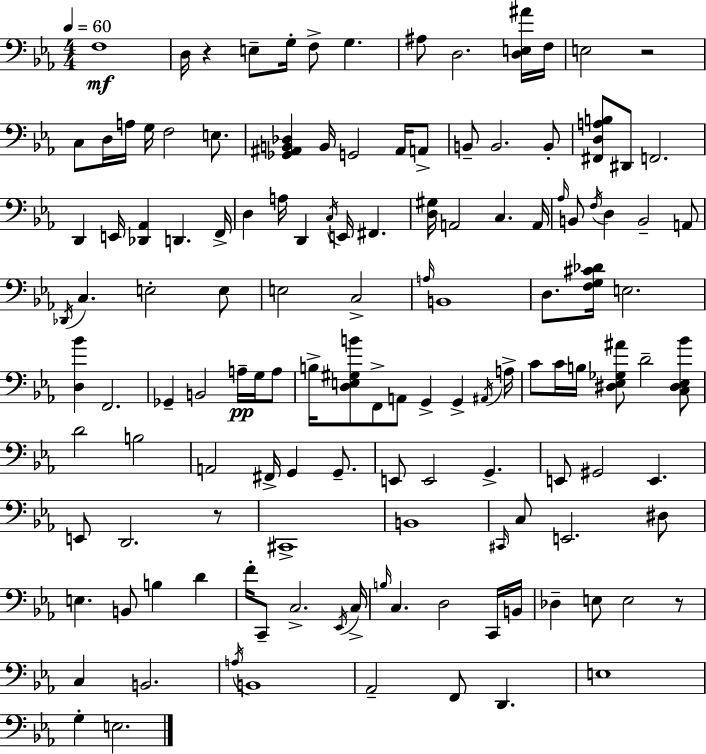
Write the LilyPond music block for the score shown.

{
  \clef bass
  \numericTimeSignature
  \time 4/4
  \key ees \major
  \tempo 4 = 60
  f1\mf | d16 r4 e8-- g16-. f8-> g4. | ais8 d2. <d e ais'>16 f16 | e2 r2 | \break c8 d16 a16 g16 f2 e8. | <ges, ais, b, des>4 b,16 g,2 ais,16 a,8-> | b,8-- b,2. b,8-. | <fis, d a b>8 dis,8 f,2. | \break d,4 e,16 <des, aes,>4 d,4. f,16-> | d4 a16 d,4 \acciaccatura { c16 } e,16 fis,4. | <d gis>16 a,2 c4. a,16 | \grace { aes16 } b,8 \acciaccatura { f16 } d4 b,2-- a,8 | \break \acciaccatura { des,16 } c4. e2-. e8 | e2 c2-> | \grace { a16 } b,1 | d8. <f g cis' des'>16 e2. | \break <d bes'>4 f,2. | ges,4-- b,2 a16--\pp g16 a8 | b16-> <d e gis b'>8 f,8-> a,8 g,4-> g,4-> \acciaccatura { ais,16 } a16-> | c'8 c'16 b16 <dis ees ges ais'>8 d'2-- <c dis ees bes'>8 | \break d'2 b2 | a,2 fis,16-> g,4 g,8.-- | e,8 e,2 g,4.-> | e,8 gis,2 e,4. | \break e,8 d,2. r8 | cis,1-> | b,1 | \grace { cis,16 } c8 e,2. dis8 | \break e4. b,8 b4 d'4 | f'16-. c,8-- c2.-> \acciaccatura { ees,16 } c16-> | \grace { b16 } c4. d2 c,16 b,16 | des4-- e8 e2 r8 | \break c4 b,2. | \acciaccatura { a16 } b,1 | aes,2-- f,8 d,4. | e1 | \break g4-. e2. | \bar "|."
}